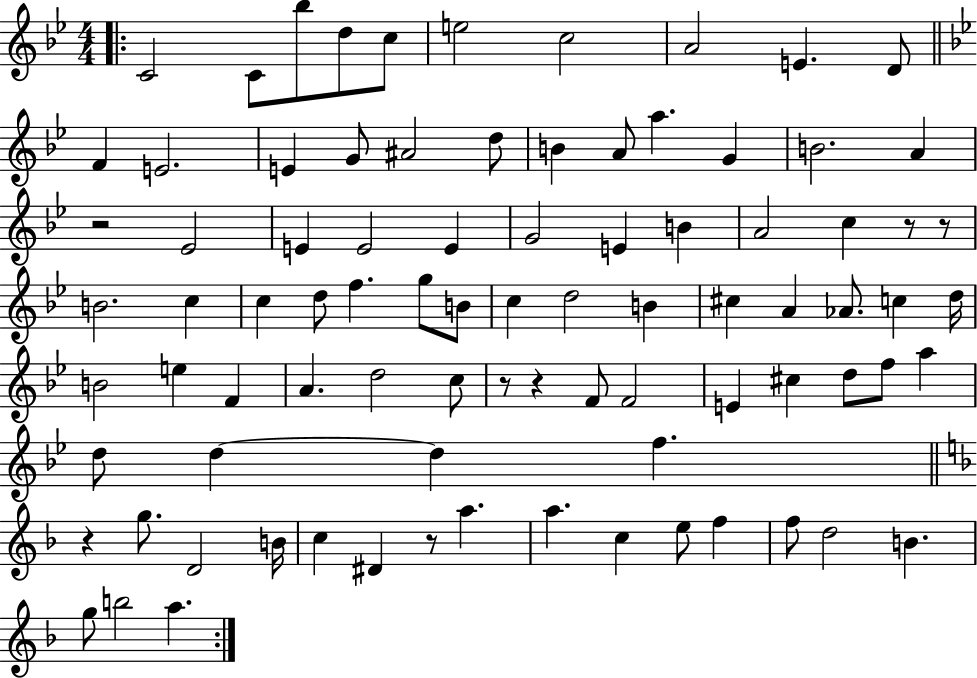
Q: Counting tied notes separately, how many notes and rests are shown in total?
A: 86